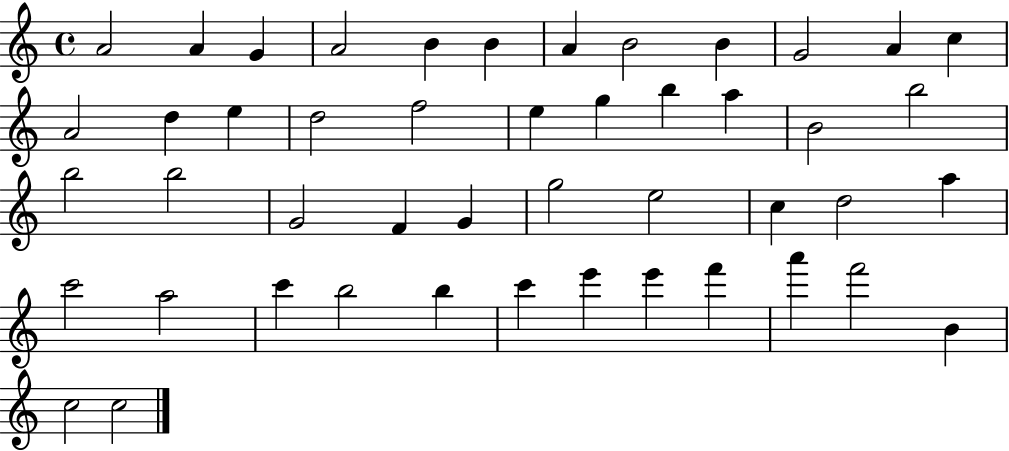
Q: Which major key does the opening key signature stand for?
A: C major